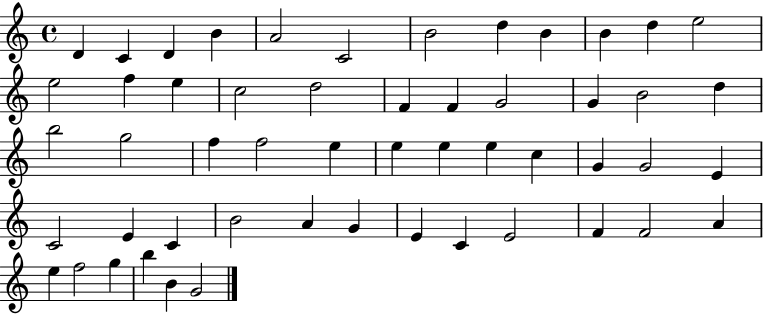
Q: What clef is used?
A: treble